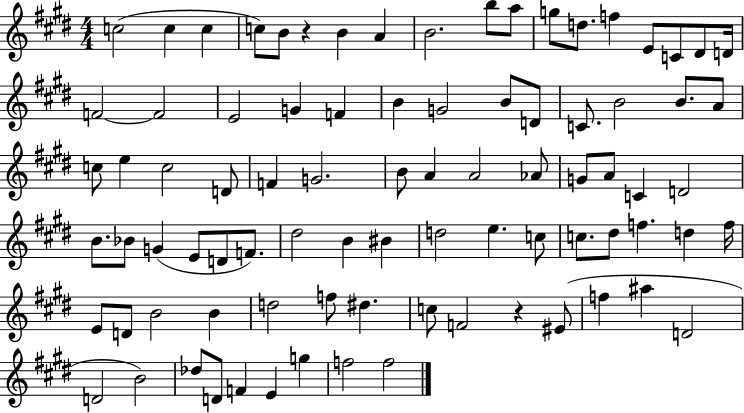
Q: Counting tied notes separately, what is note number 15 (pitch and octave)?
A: C4